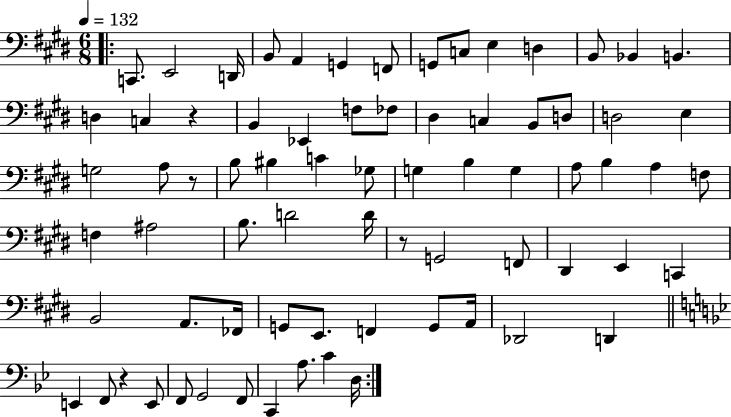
C2/e. E2/h D2/s B2/e A2/q G2/q F2/e G2/e C3/e E3/q D3/q B2/e Bb2/q B2/q. D3/q C3/q R/q B2/q Eb2/q F3/e Fb3/e D#3/q C3/q B2/e D3/e D3/h E3/q G3/h A3/e R/e B3/e B#3/q C4/q Gb3/e G3/q B3/q G3/q A3/e B3/q A3/q F3/e F3/q A#3/h B3/e. D4/h D4/s R/e G2/h F2/e D#2/q E2/q C2/q B2/h A2/e. Fb2/s G2/e E2/e. F2/q G2/e A2/s Db2/h D2/q E2/q F2/e R/q E2/e F2/e G2/h F2/e C2/q A3/e. C4/q D3/s